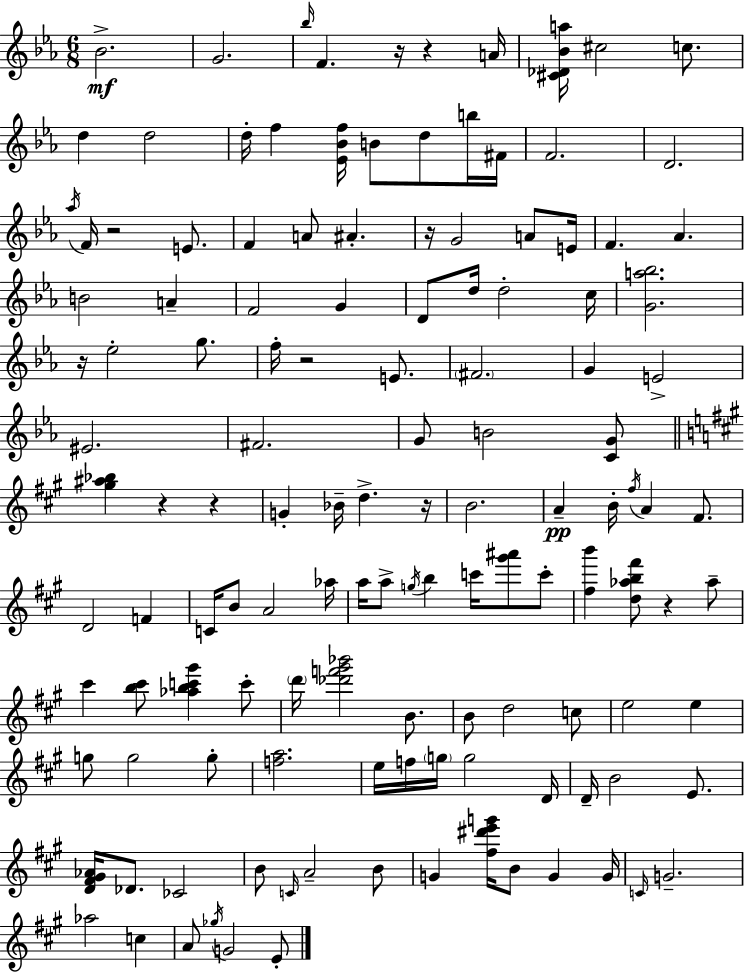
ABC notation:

X:1
T:
M:6/8
L:1/8
K:Eb
!mf!!accent!B6 | G6 | {b/2} F3 z/2 z2 =A/2 | [^C_DB=a]/2 ^c4 =c3/2 |
d2 d4 | .d/2 f2 [EBf]/2 =B d =b/2 ^F/2 | F6 | D6 |
{/a/2} F/2 z4 =E3/2 | F2 =A .^A3 | z/2 G4 =A =E/2 | F3 A3 |
=B4 !tenuto!=A2 | F4 G2 | D d/2 .d4 c/2 | [G=ab]6 |
z/2 .e4 g3/2 | .f/2 z4 =E3/2 | ^F6 | G2 !accent!=E4 |
^E6 | ^F6 | G =B4 [CG] ||
K:A
[g^a_b]2 z2 z2 | .=G2 !tenuto!_B/2 !accent!d3 z/2 | B6 | !pp!!tenuto!A2 .B/2 {/f/2} A2 F3/2 |
D4 =F2 | =C/2 B A4 _a/2 | a/2 !accent!a {/=g/2} b2 =c'/2 [^g'^a'] .=c' | [fb']2 [d_abf'] z2 !tenuto!_a |
c'2 [bc'] [_ab=c'g']2 .=c' | d'/2 [_d'=f'g'_b']4 =B3/2 | B d4 =c | e4 e2 |
=g =g4 .=g | [=fa]6 | e/2 =f/2 =g/2 =g4 D/2 | !tenuto!D/2 B4 E3/2 |
[DFG_A]/2 _D3/2 _C4 | B {=C/2} !tenuto!A4 B | =G2 [f^d'e'=g']/2 B =G2 =G/2 | {=C/2} !tenuto!=G6 |
_a4 =c2 | A {/_g/2} =G4 .E |]